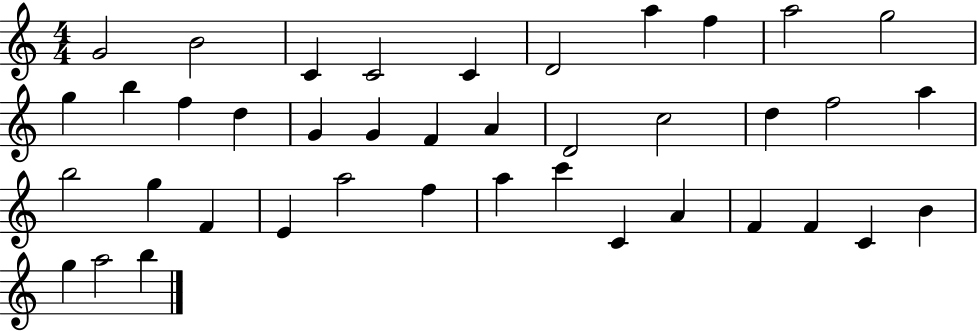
G4/h B4/h C4/q C4/h C4/q D4/h A5/q F5/q A5/h G5/h G5/q B5/q F5/q D5/q G4/q G4/q F4/q A4/q D4/h C5/h D5/q F5/h A5/q B5/h G5/q F4/q E4/q A5/h F5/q A5/q C6/q C4/q A4/q F4/q F4/q C4/q B4/q G5/q A5/h B5/q